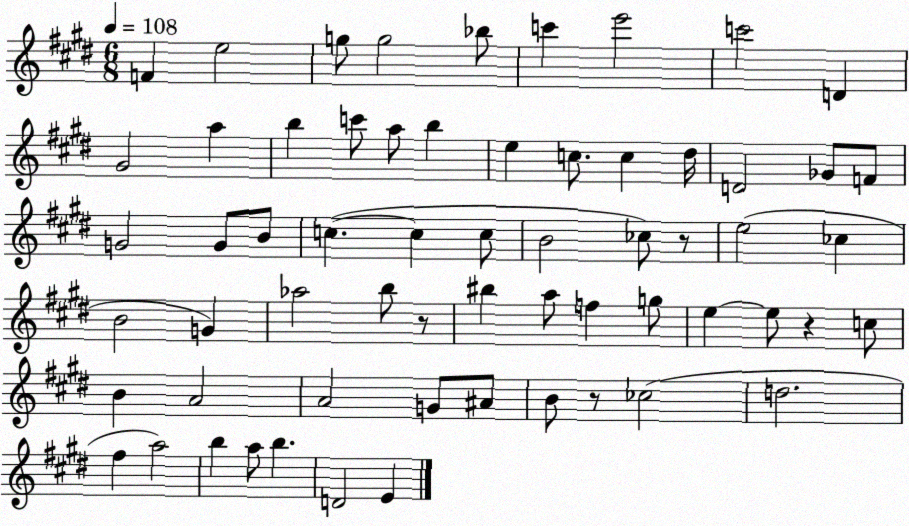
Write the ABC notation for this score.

X:1
T:
M:6/8
L:1/8
Q:1/4=108
K:E
=F2 e4 | =g =g4 _b | =c'2 e'4 | =c'4 =D2 |
G4 a2 | b2 =c' a b2 | e2 =c3/2 =c2 d/2 | =D4 _G =F |
=G4 =G B | (=c3- =c2 =c | B4 _c) z | (e4 _c2 |
B4 =G2) | _a4 b z | ^b2 a =f2 =g | e2- e z2 =c |
B2 A4 | A4 =G ^A | B z (_c4 | =d6 |
f2 a4) | b2 a b3 | =D4 E2 |]